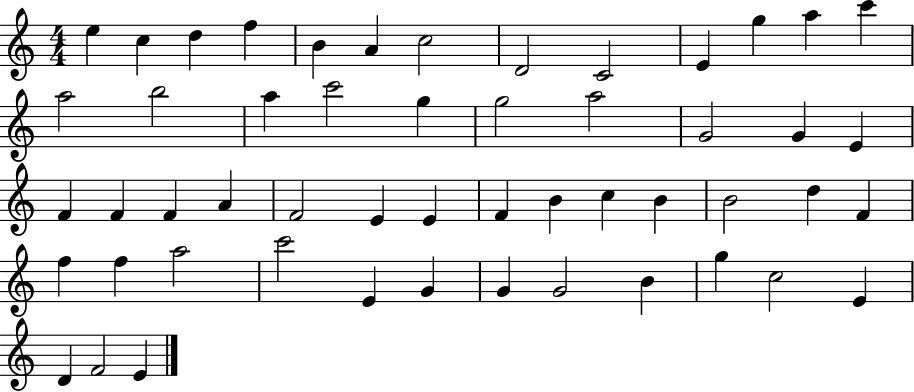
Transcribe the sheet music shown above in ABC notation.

X:1
T:
M:4/4
L:1/8
K:C
e2 c2 d2 f2 | B2 A2 c4 | D4 C4 | E2 g2 a2 c'2 |
a4 b4 | a2 c'4 g2 | g4 a4 | G4 G2 E2 |
F2 F2 F2 A2 | F4 E2 E2 | F2 B2 c2 B2 | B4 d2 F2 |
f2 f2 a4 | c'4 E2 G2 | G2 G4 B2 | g2 c4 E2 |
D2 F4 E2 |]